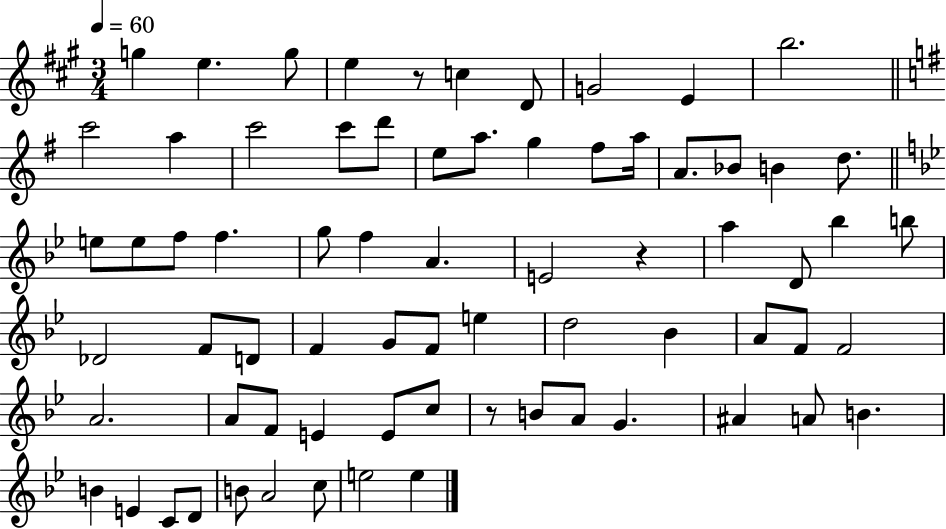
X:1
T:
M:3/4
L:1/8
Q:1/4=60
K:A
=g2 e3 =g | e2 z =c2 D | =G4 E2 | b6 ||
K:Em
c'4 a2 | c'4 c' d' | e a3/2 g2 f a/2 | A3/2 _B =B2 d3/2 ||
K:Bb
=e =e f f3 | g f2 A3 | =E4 z2 | a2 D b2 =b |
_D4 F =D | F2 G F =e2 | d4 B2 | A F F4 |
A6 | A F =E2 =E c | z =B A G3 | ^A2 =A =B3 |
=B2 =E2 C D | =B A4 c | =e4 =e2 |]